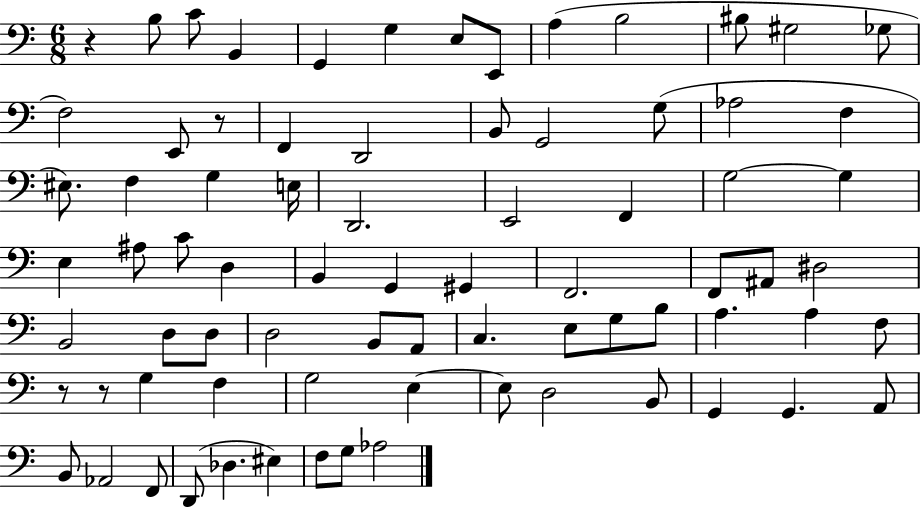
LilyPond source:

{
  \clef bass
  \numericTimeSignature
  \time 6/8
  \key c \major
  r4 b8 c'8 b,4 | g,4 g4 e8 e,8 | a4( b2 | bis8 gis2 ges8 | \break f2) e,8 r8 | f,4 d,2 | b,8 g,2 g8( | aes2 f4 | \break eis8.) f4 g4 e16 | d,2. | e,2 f,4 | g2~ g4 | \break e4 ais8 c'8 d4 | b,4 g,4 gis,4 | f,2. | f,8 ais,8 dis2 | \break b,2 d8 d8 | d2 b,8 a,8 | c4. e8 g8 b8 | a4. a4 f8 | \break r8 r8 g4 f4 | g2 e4~ | e8 d2 b,8 | g,4 g,4. a,8 | \break b,8 aes,2 f,8 | d,8( des4. eis4) | f8 g8 aes2 | \bar "|."
}